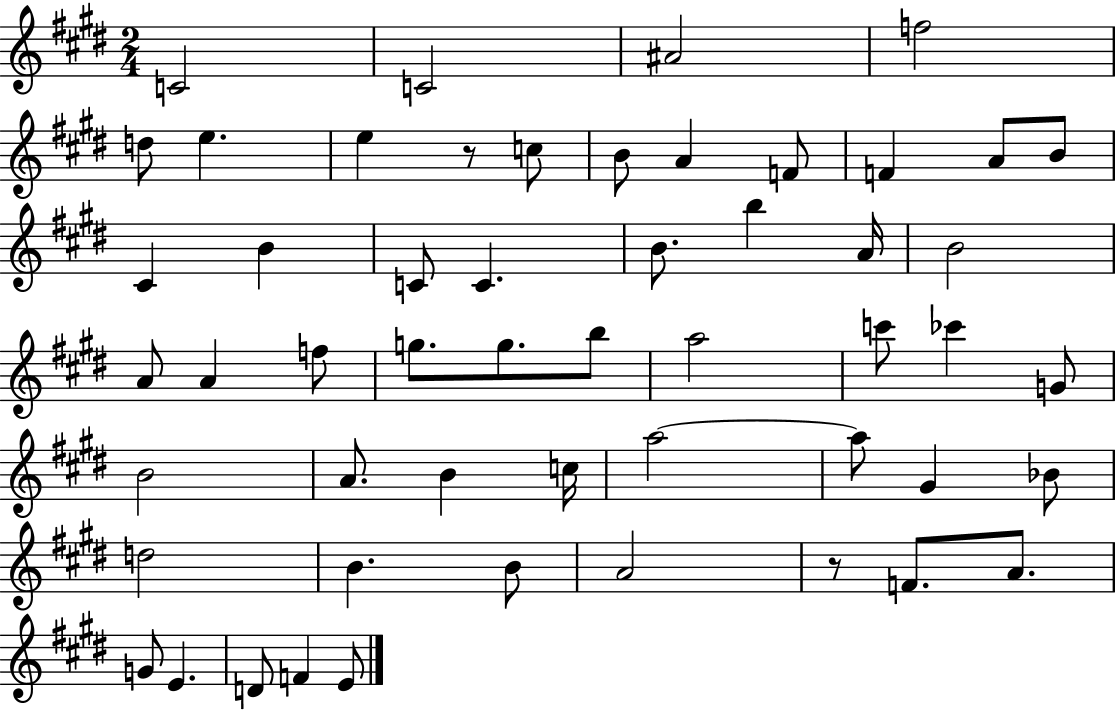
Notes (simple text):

C4/h C4/h A#4/h F5/h D5/e E5/q. E5/q R/e C5/e B4/e A4/q F4/e F4/q A4/e B4/e C#4/q B4/q C4/e C4/q. B4/e. B5/q A4/s B4/h A4/e A4/q F5/e G5/e. G5/e. B5/e A5/h C6/e Cb6/q G4/e B4/h A4/e. B4/q C5/s A5/h A5/e G#4/q Bb4/e D5/h B4/q. B4/e A4/h R/e F4/e. A4/e. G4/e E4/q. D4/e F4/q E4/e